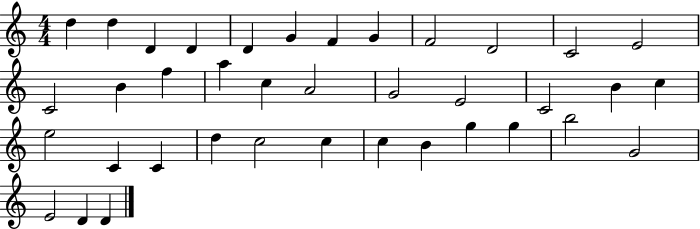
D5/q D5/q D4/q D4/q D4/q G4/q F4/q G4/q F4/h D4/h C4/h E4/h C4/h B4/q F5/q A5/q C5/q A4/h G4/h E4/h C4/h B4/q C5/q E5/h C4/q C4/q D5/q C5/h C5/q C5/q B4/q G5/q G5/q B5/h G4/h E4/h D4/q D4/q